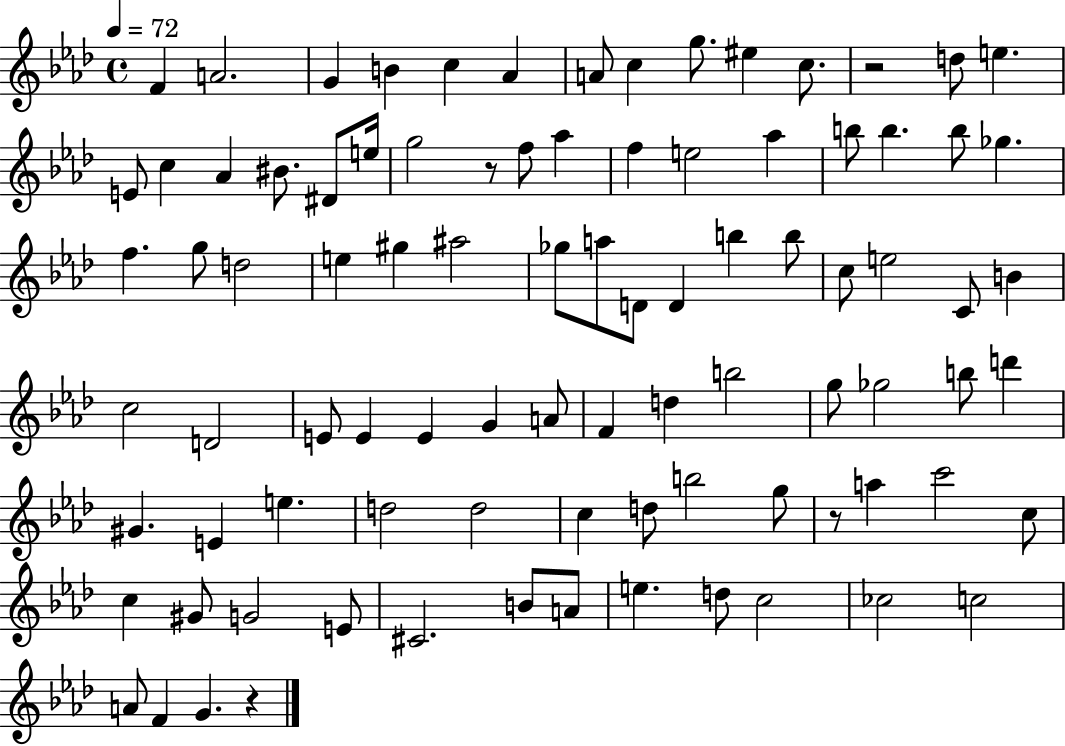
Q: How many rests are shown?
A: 4